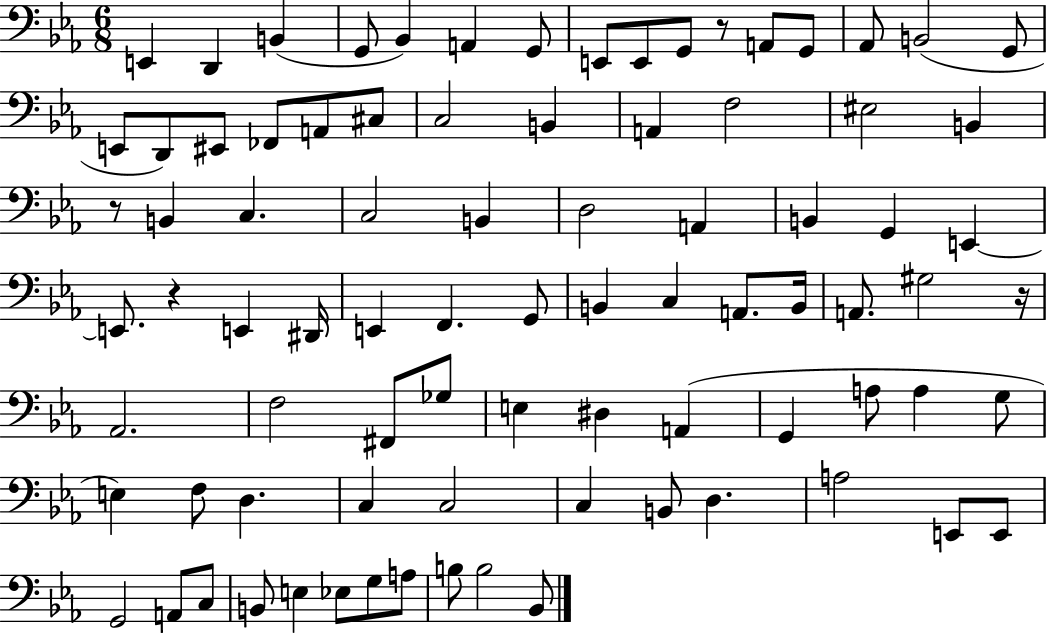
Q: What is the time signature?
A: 6/8